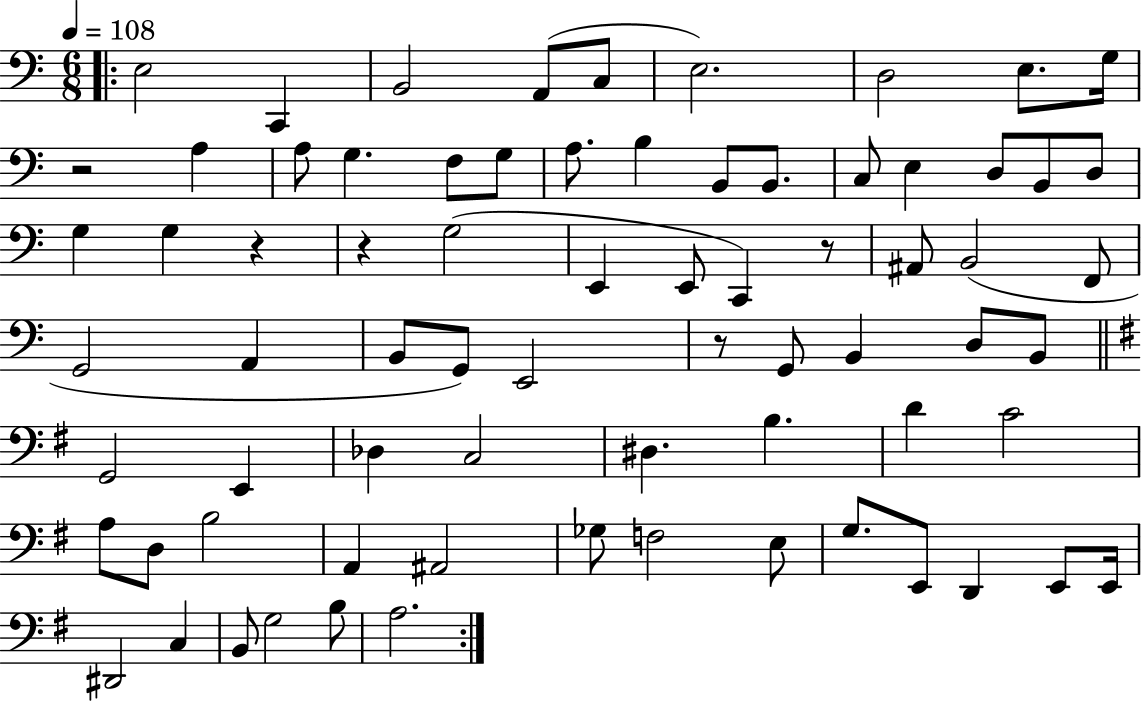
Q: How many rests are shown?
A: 5